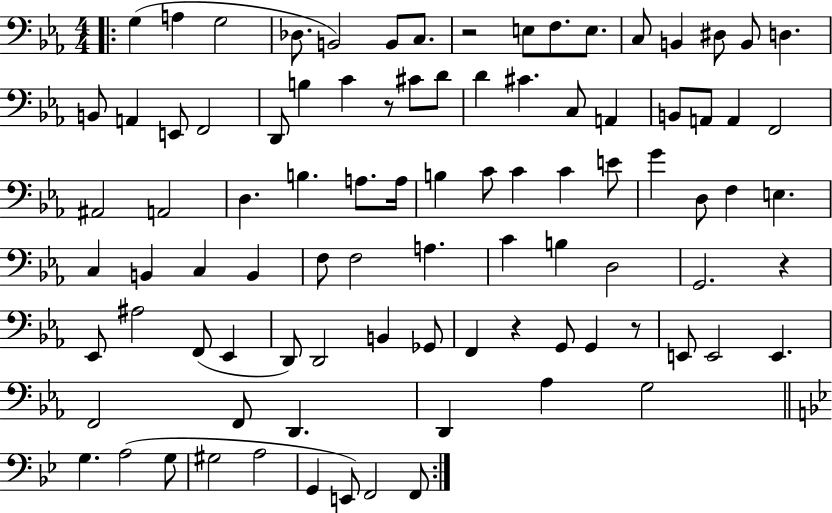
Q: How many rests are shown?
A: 5